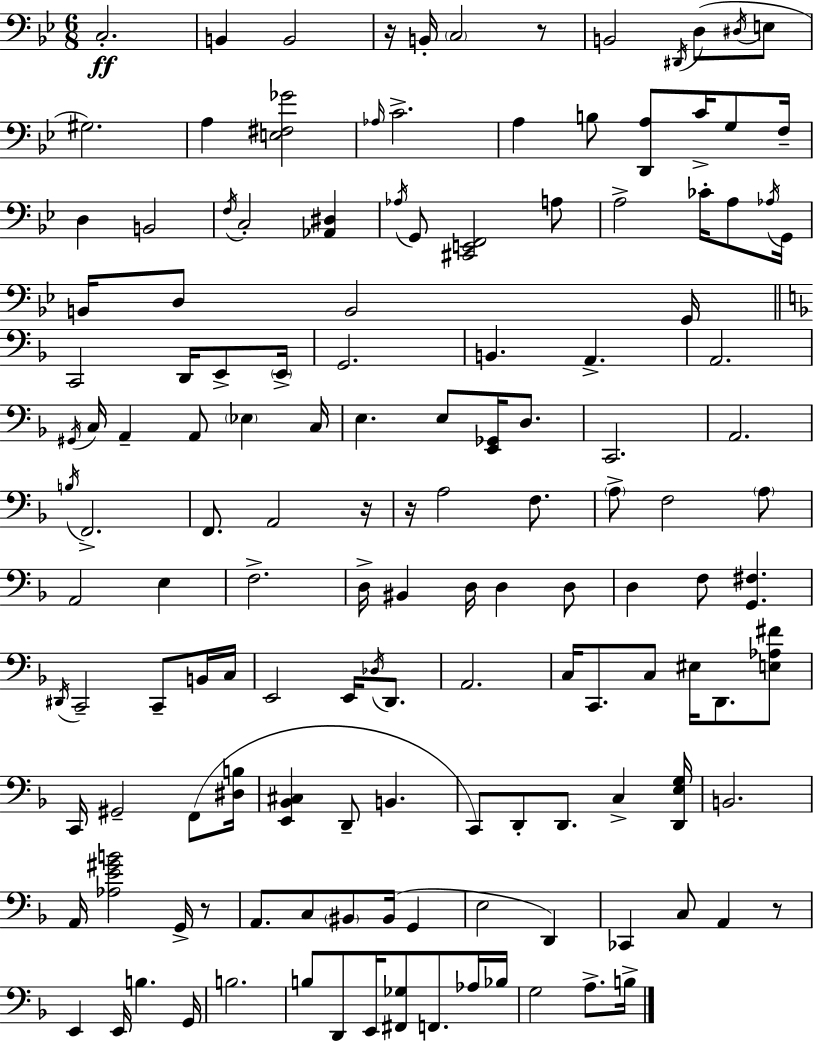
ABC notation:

X:1
T:
M:6/8
L:1/8
K:Bb clef=bass
!ff!.C,6 | =B,,2 =B,,4 | z/2 .=B,,/2 C,4 z | =B,,4 {/^D,,/2} (=D, {/^D,/2} =E, |
^G,6) | A,2 [=E,^F,_G]4 | {_A,/2} !accent!C6 | A,2 =B, [D,,A,] !accent!C/2 G, !tenuto!F,/2 |
D,2 =B,,4 | {/F,/2} .C,4 [_A,,^D,]2 | {/_A,/2} G,, [^C,,=E,,F,,]4 =A, | !accent!A,4 ._C/2 A, {/_A,/2} G,,/2 |
=B,,/2 D, =B,,4 G,,/2 ||
K:F clef=bass
C,,4 D,,/2 !accent!E,, !accent!E,,/2 | G,,6 | =B,,3 !accent!A,,3 | A,,6 |
{/^G,,/2} C,/2 !tenuto!A,,2 A,, _E,2 C,/2 | E,3 E, [E,,_G,,]/2 D,3/2 | C,,6 | A,,6 |
{/=B,/2} !accent!F,,6 | F,,3/2 A,,4 z/2 | z/2 A,4 F,3/2 | !accent!A, F,4 A, |
A,,4 E,2 | !accent!F,6 | !accent!D,/2 ^B,,2 D,/2 D,2 D, | D,2 F, [G,,^F,]3 |
{/^D,,/2} !tenuto!C,,4 !tenuto!C,, =B,,/2 C,/2 | E,,4 E,,/2 {/_D,/2} =D,,3/2 | A,,6 | C,/2 C,,3/2 C, ^E,/2 D,,3/2 [=E,_A,^F] |
C,,/2 !tenuto!^G,,4 (F,, [^D,=B,]/2 | [E,,B,,^C,]2 !tenuto!D,, =B,,3 | C,,) .D,, D,,3/2 !accent!C,2 [D,,E,G,]/2 | =B,,6 |
A,,/2 [_A,E^G=B]4 !accent!=G,,/2 z | A,,3/2 C, ^B,, (^B,,/2 G,,2 | E,4 D,,2) | _C,,2 =C, A,,2 z |
E,,2 E,,/2 =B,3 G,,/2 | =B,6 | =B, D,, E,,/2 [^F,,_G,] =F,,3/2 _A,/2 _B,/2 | G,4 !accent!A,3/2 !accent!=B,/2 |]